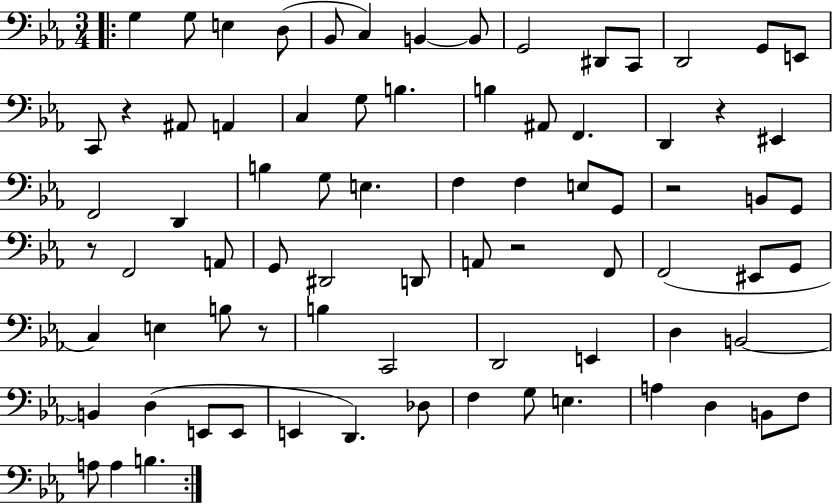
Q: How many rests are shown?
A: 6